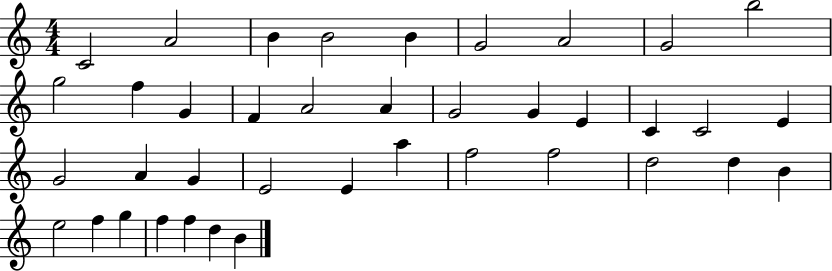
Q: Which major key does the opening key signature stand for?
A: C major